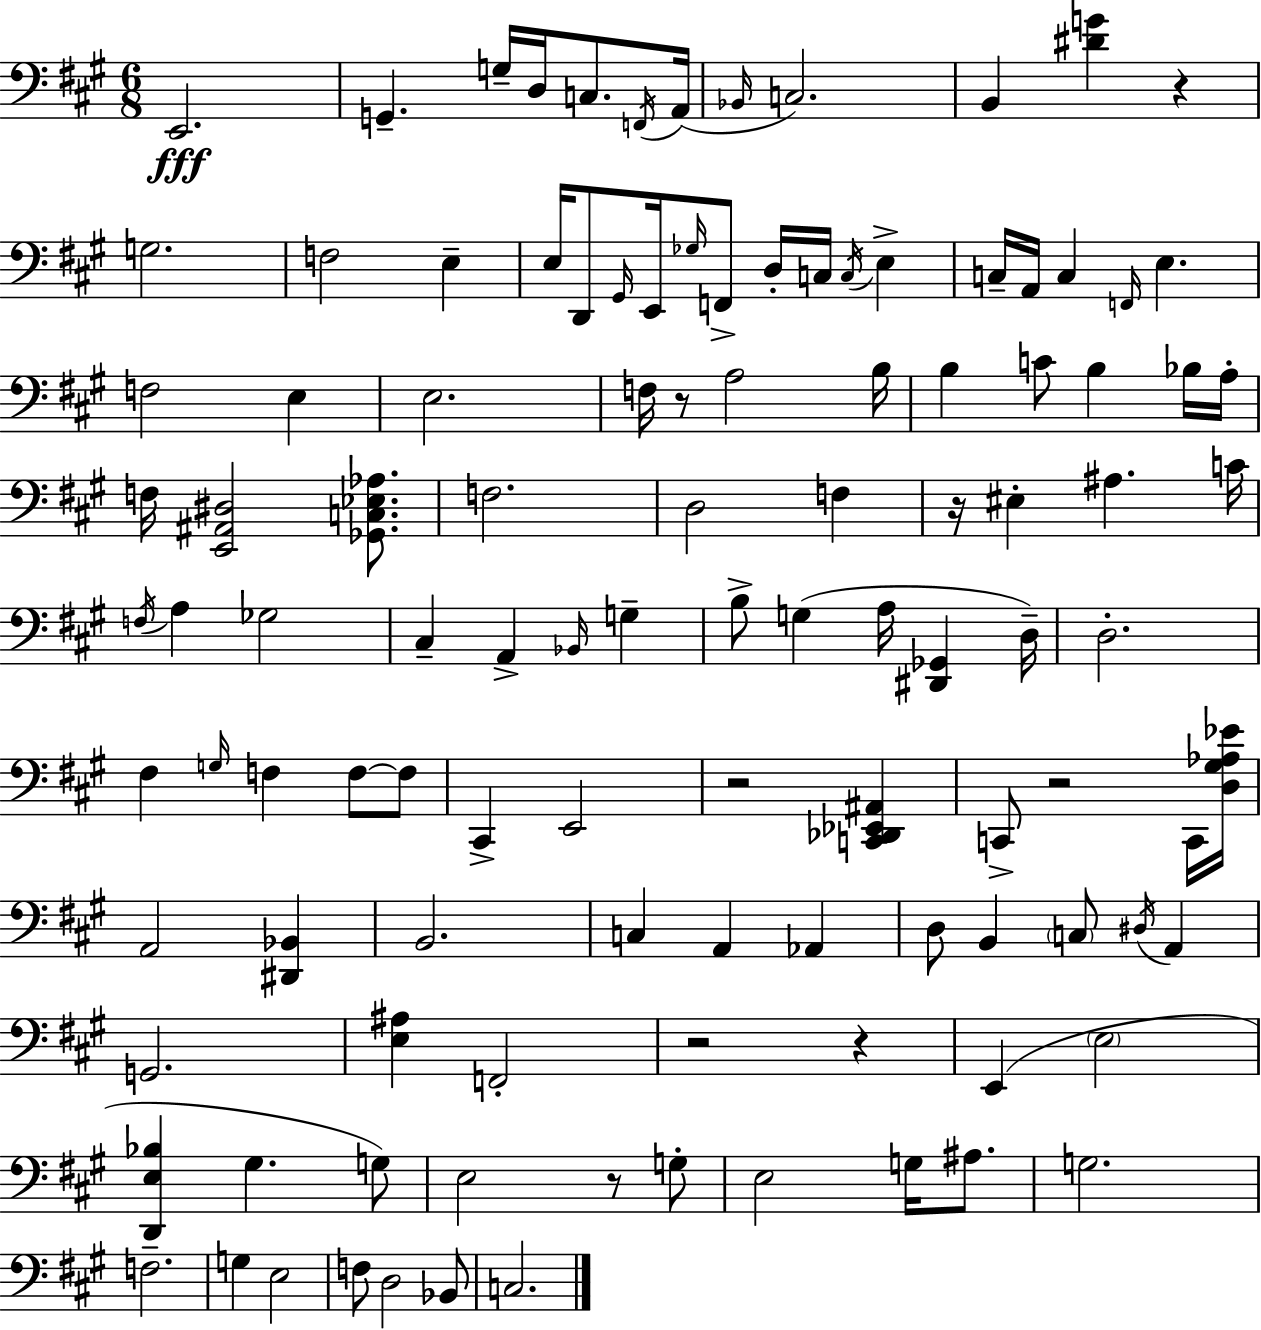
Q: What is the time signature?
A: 6/8